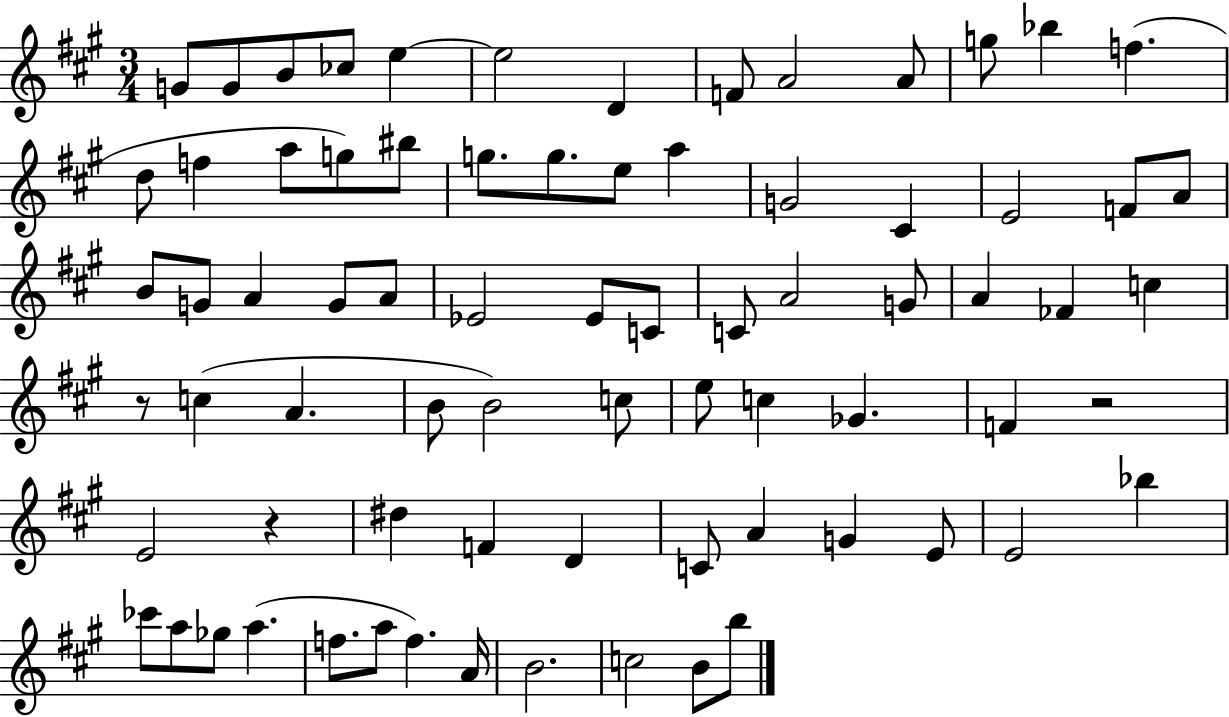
G4/e G4/e B4/e Cb5/e E5/q E5/h D4/q F4/e A4/h A4/e G5/e Bb5/q F5/q. D5/e F5/q A5/e G5/e B#5/e G5/e. G5/e. E5/e A5/q G4/h C#4/q E4/h F4/e A4/e B4/e G4/e A4/q G4/e A4/e Eb4/h Eb4/e C4/e C4/e A4/h G4/e A4/q Fb4/q C5/q R/e C5/q A4/q. B4/e B4/h C5/e E5/e C5/q Gb4/q. F4/q R/h E4/h R/q D#5/q F4/q D4/q C4/e A4/q G4/q E4/e E4/h Bb5/q Cb6/e A5/e Gb5/e A5/q. F5/e. A5/e F5/q. A4/s B4/h. C5/h B4/e B5/e